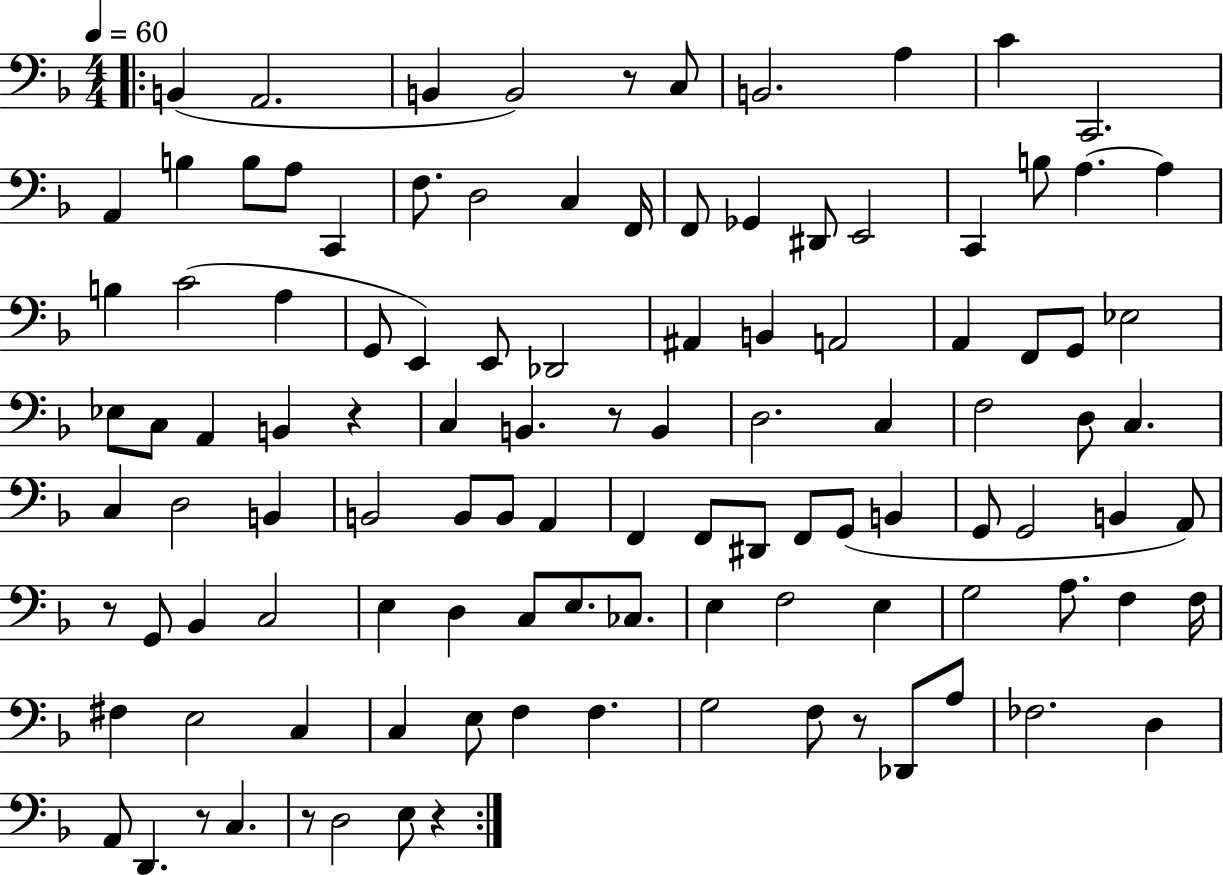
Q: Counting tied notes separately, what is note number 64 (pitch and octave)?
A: G2